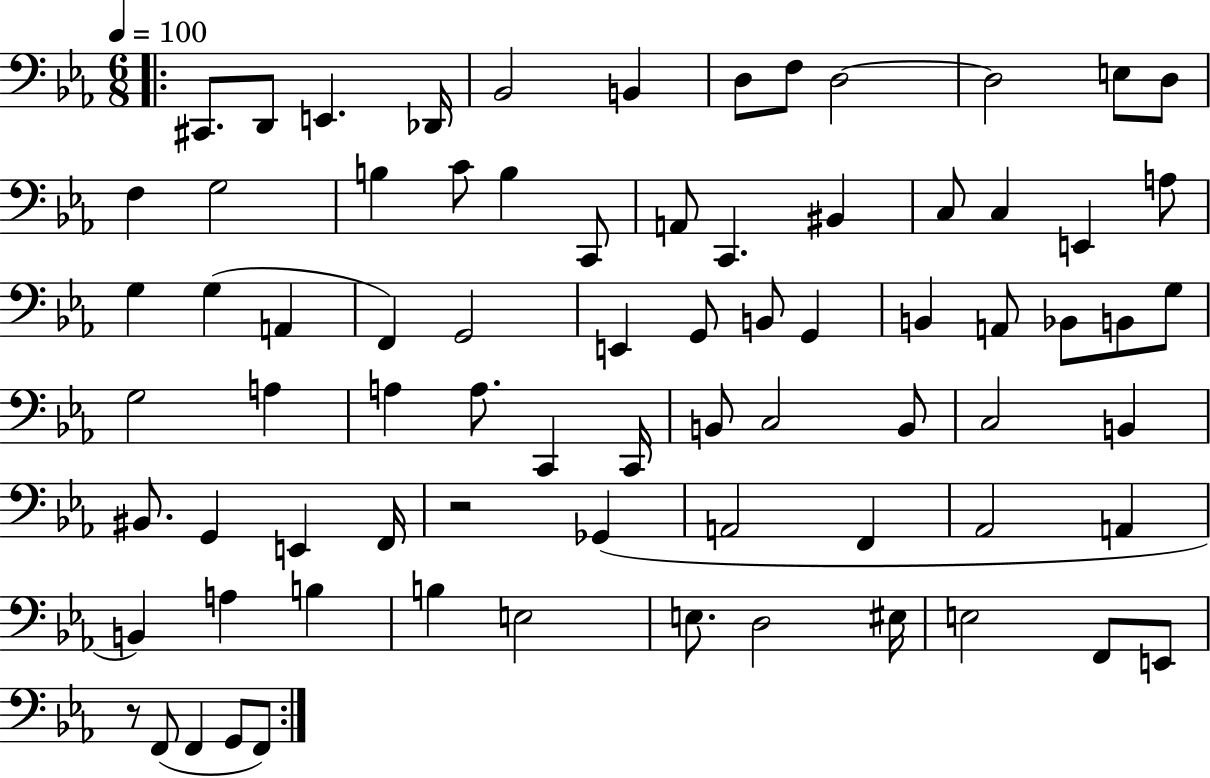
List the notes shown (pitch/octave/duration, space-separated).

C#2/e. D2/e E2/q. Db2/s Bb2/h B2/q D3/e F3/e D3/h D3/h E3/e D3/e F3/q G3/h B3/q C4/e B3/q C2/e A2/e C2/q. B#2/q C3/e C3/q E2/q A3/e G3/q G3/q A2/q F2/q G2/h E2/q G2/e B2/e G2/q B2/q A2/e Bb2/e B2/e G3/e G3/h A3/q A3/q A3/e. C2/q C2/s B2/e C3/h B2/e C3/h B2/q B#2/e. G2/q E2/q F2/s R/h Gb2/q A2/h F2/q Ab2/h A2/q B2/q A3/q B3/q B3/q E3/h E3/e. D3/h E#3/s E3/h F2/e E2/e R/e F2/e F2/q G2/e F2/e